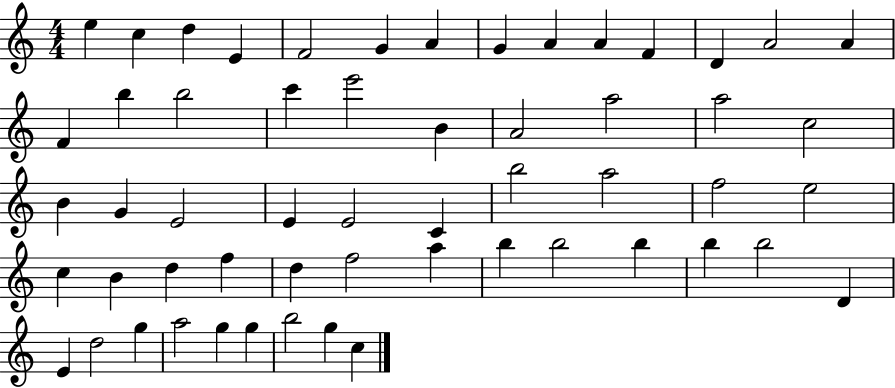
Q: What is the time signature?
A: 4/4